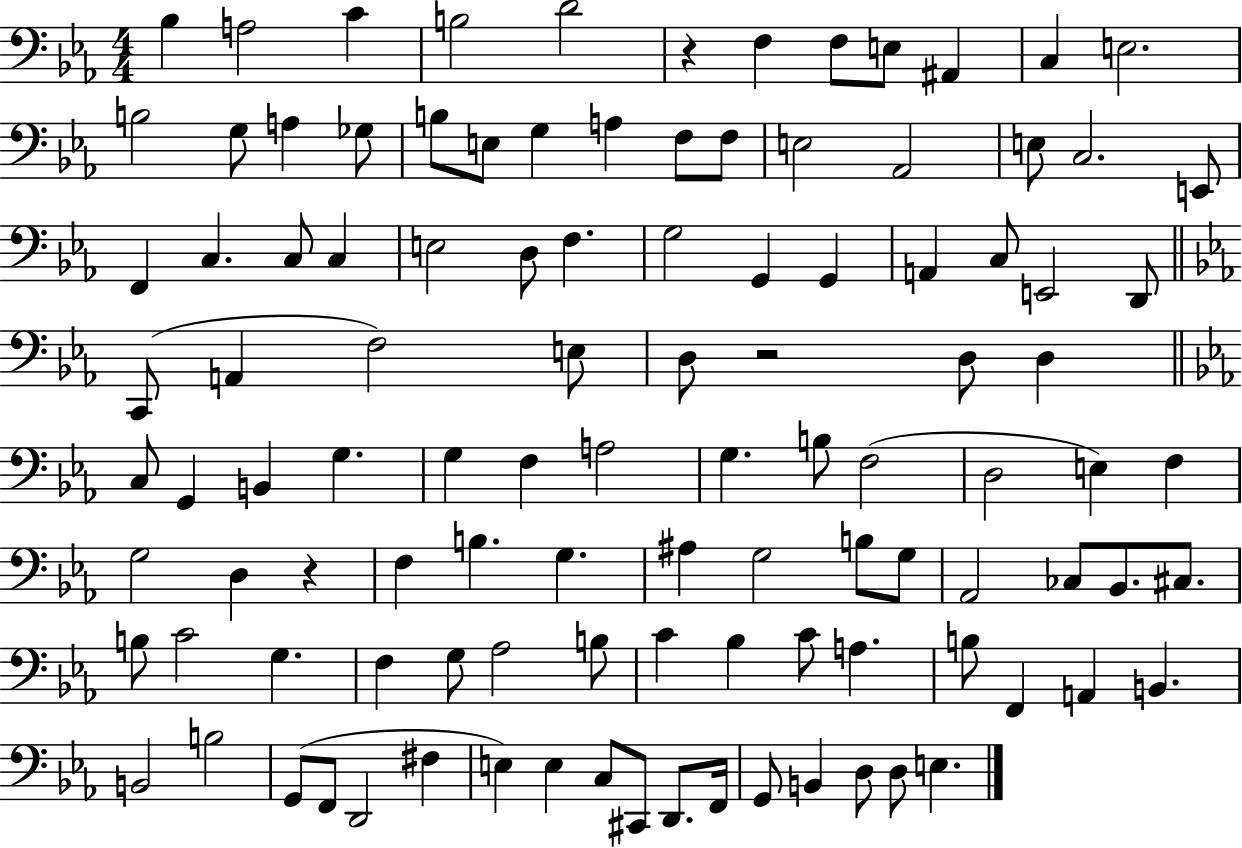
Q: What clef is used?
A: bass